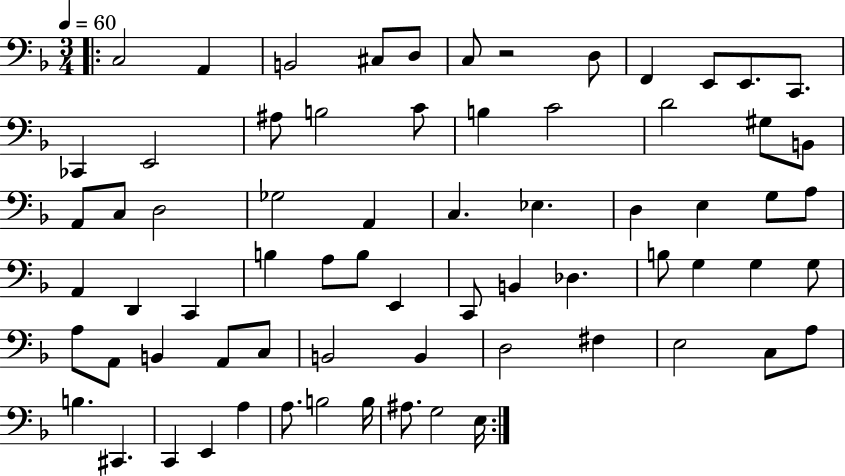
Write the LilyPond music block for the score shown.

{
  \clef bass
  \numericTimeSignature
  \time 3/4
  \key f \major
  \tempo 4 = 60
  \repeat volta 2 { \bar ".|:" c2 a,4 | b,2 cis8 d8 | c8 r2 d8 | f,4 e,8 e,8. c,8. | \break ces,4 e,2 | ais8 b2 c'8 | b4 c'2 | d'2 gis8 b,8 | \break a,8 c8 d2 | ges2 a,4 | c4. ees4. | d4 e4 g8 a8 | \break a,4 d,4 c,4 | b4 a8 b8 e,4 | c,8 b,4 des4. | b8 g4 g4 g8 | \break a8 a,8 b,4 a,8 c8 | b,2 b,4 | d2 fis4 | e2 c8 a8 | \break b4. cis,4. | c,4 e,4 a4 | a8. b2 b16 | ais8. g2 e16 | \break }
}